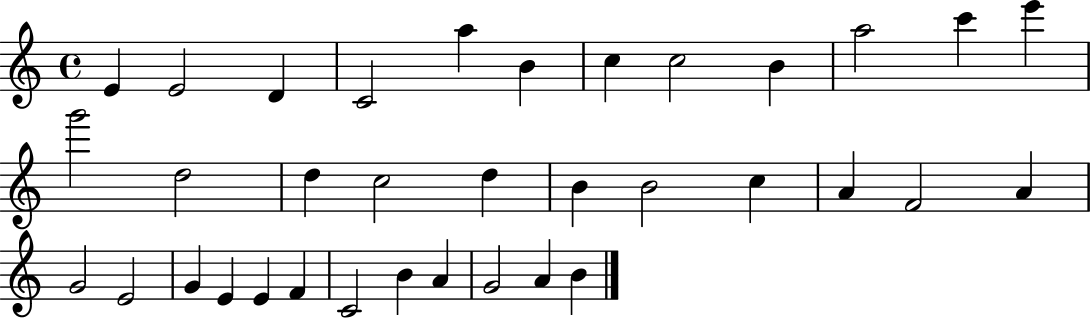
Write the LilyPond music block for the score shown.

{
  \clef treble
  \time 4/4
  \defaultTimeSignature
  \key c \major
  e'4 e'2 d'4 | c'2 a''4 b'4 | c''4 c''2 b'4 | a''2 c'''4 e'''4 | \break g'''2 d''2 | d''4 c''2 d''4 | b'4 b'2 c''4 | a'4 f'2 a'4 | \break g'2 e'2 | g'4 e'4 e'4 f'4 | c'2 b'4 a'4 | g'2 a'4 b'4 | \break \bar "|."
}